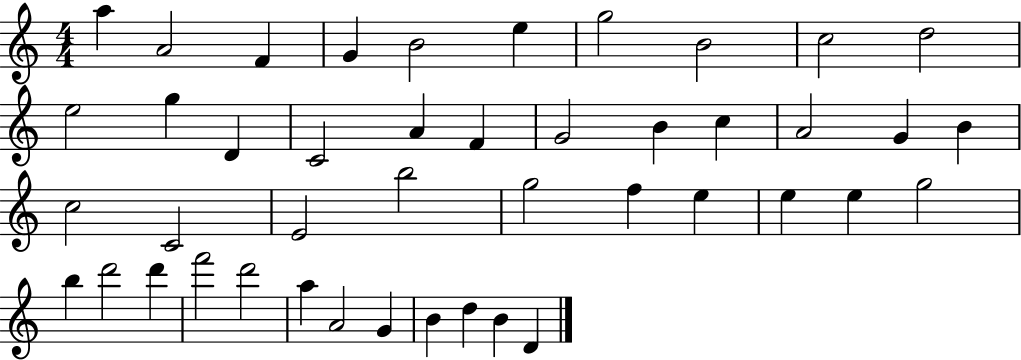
A5/q A4/h F4/q G4/q B4/h E5/q G5/h B4/h C5/h D5/h E5/h G5/q D4/q C4/h A4/q F4/q G4/h B4/q C5/q A4/h G4/q B4/q C5/h C4/h E4/h B5/h G5/h F5/q E5/q E5/q E5/q G5/h B5/q D6/h D6/q F6/h D6/h A5/q A4/h G4/q B4/q D5/q B4/q D4/q